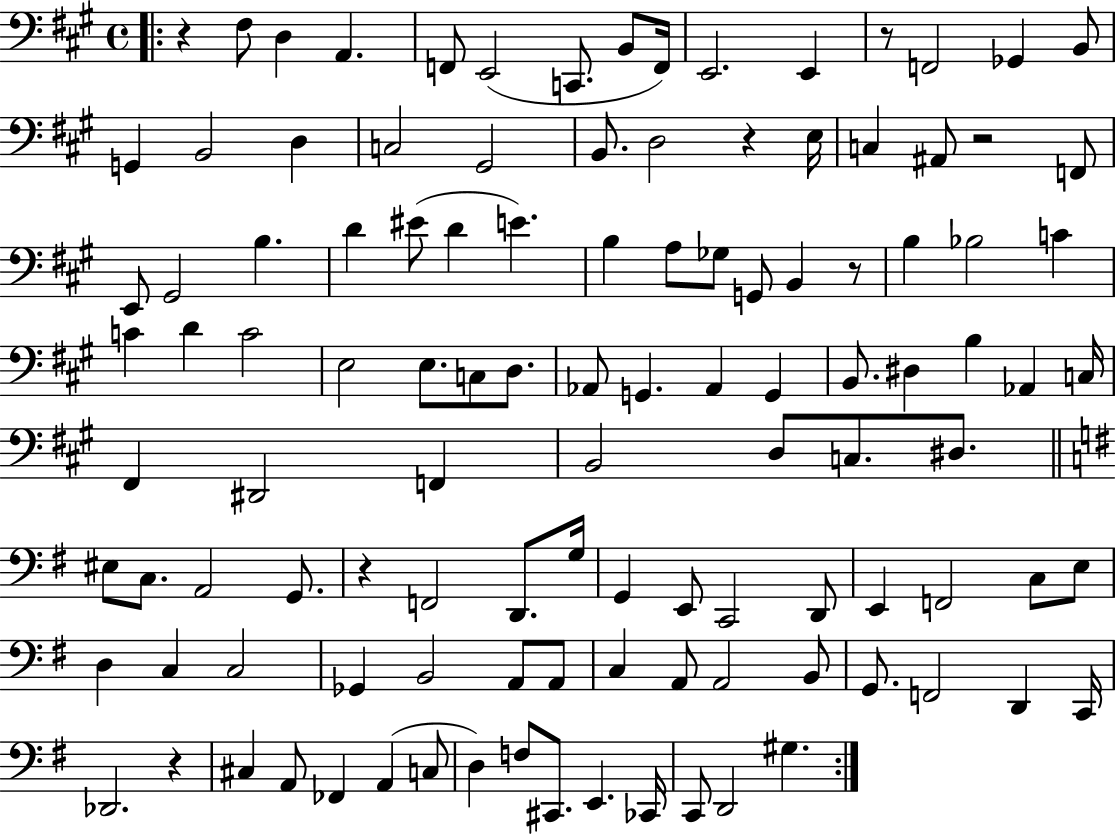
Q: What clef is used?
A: bass